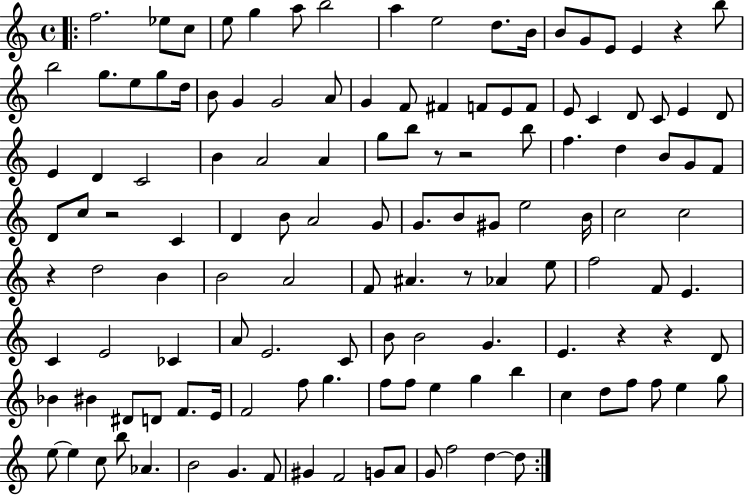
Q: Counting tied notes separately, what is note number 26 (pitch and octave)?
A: G4